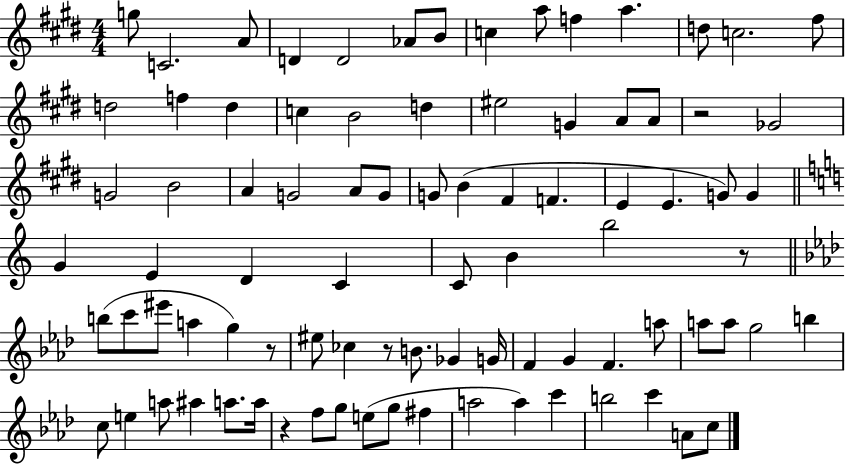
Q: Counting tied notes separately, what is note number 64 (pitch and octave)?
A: B5